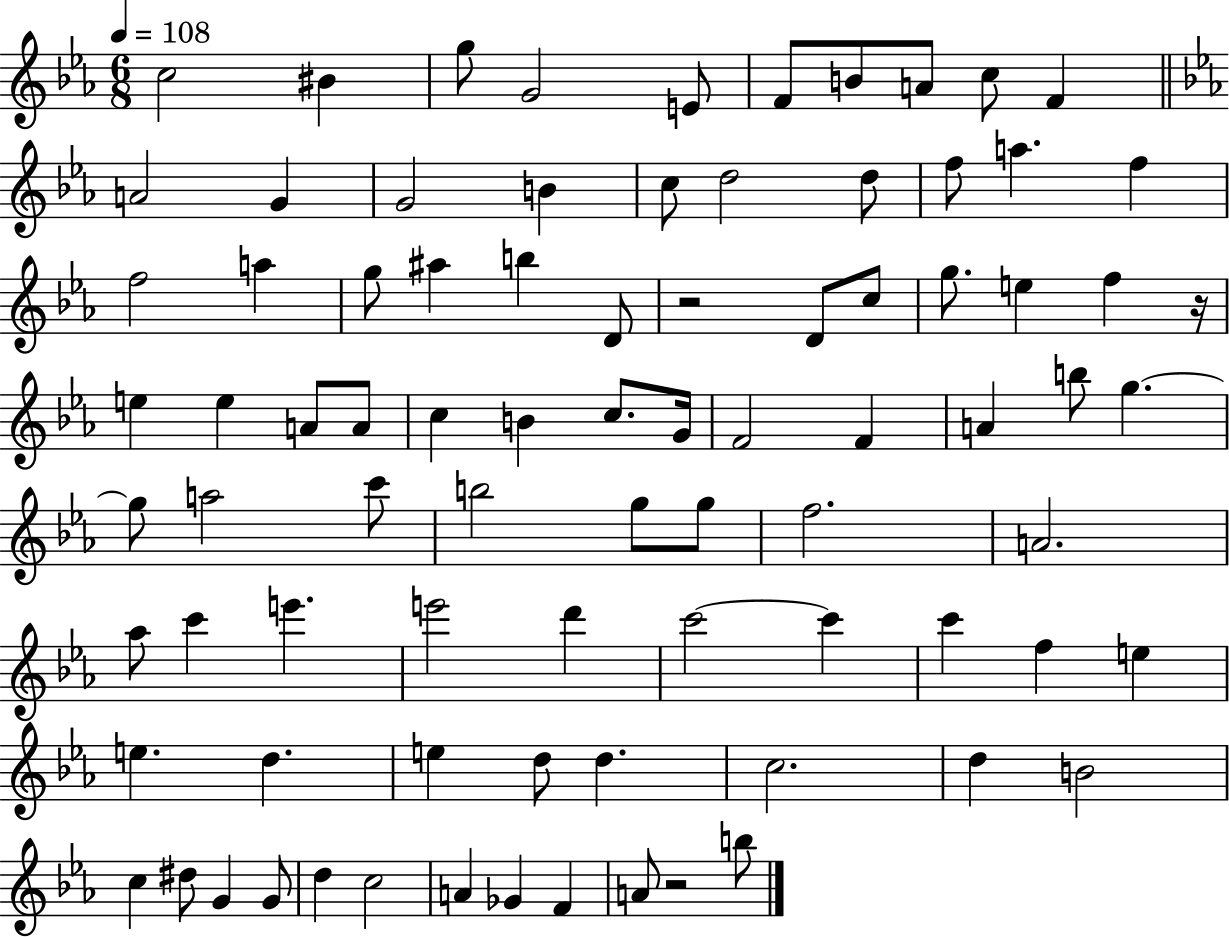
C5/h B#4/q G5/e G4/h E4/e F4/e B4/e A4/e C5/e F4/q A4/h G4/q G4/h B4/q C5/e D5/h D5/e F5/e A5/q. F5/q F5/h A5/q G5/e A#5/q B5/q D4/e R/h D4/e C5/e G5/e. E5/q F5/q R/s E5/q E5/q A4/e A4/e C5/q B4/q C5/e. G4/s F4/h F4/q A4/q B5/e G5/q. G5/e A5/h C6/e B5/h G5/e G5/e F5/h. A4/h. Ab5/e C6/q E6/q. E6/h D6/q C6/h C6/q C6/q F5/q E5/q E5/q. D5/q. E5/q D5/e D5/q. C5/h. D5/q B4/h C5/q D#5/e G4/q G4/e D5/q C5/h A4/q Gb4/q F4/q A4/e R/h B5/e